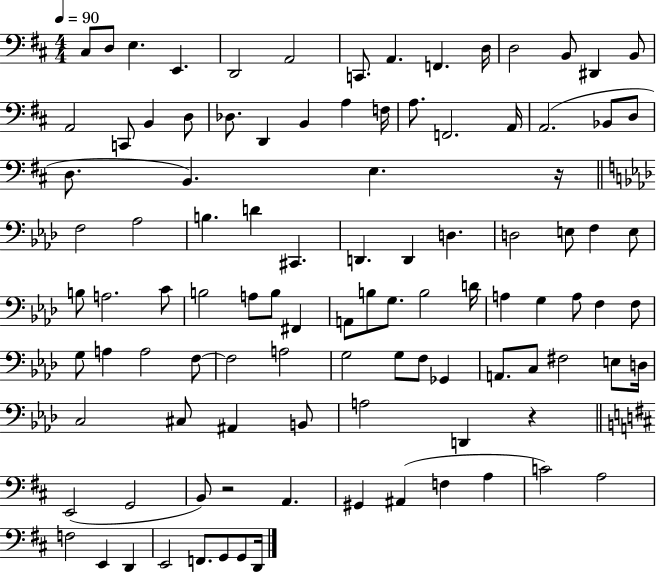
{
  \clef bass
  \numericTimeSignature
  \time 4/4
  \key d \major
  \tempo 4 = 90
  cis8 d8 e4. e,4. | d,2 a,2 | c,8. a,4. f,4. d16 | d2 b,8 dis,4 b,8 | \break a,2 c,8 b,4 d8 | des8. d,4 b,4 a4 f16 | a8. f,2. a,16 | a,2.( bes,8 d8 | \break d8. b,4.) e4. r16 | \bar "||" \break \key f \minor f2 aes2 | b4. d'4 cis,4. | d,4. d,4 d4. | d2 e8 f4 e8 | \break b8 a2. c'8 | b2 a8 b8 fis,4 | a,8 b8 g8. b2 d'16 | a4 g4 a8 f4 f8 | \break g8 a4 a2 f8~ | f2 a2 | g2 g8 f8 ges,4 | a,8. c8 fis2 e8 d16 | \break c2 cis8 ais,4 b,8 | a2 d,4 r4 | \bar "||" \break \key b \minor e,2( g,2 | b,8) r2 a,4. | gis,4 ais,4( f4 a4 | c'2) a2 | \break f2 e,4 d,4 | e,2 f,8. g,8 g,8 d,16 | \bar "|."
}